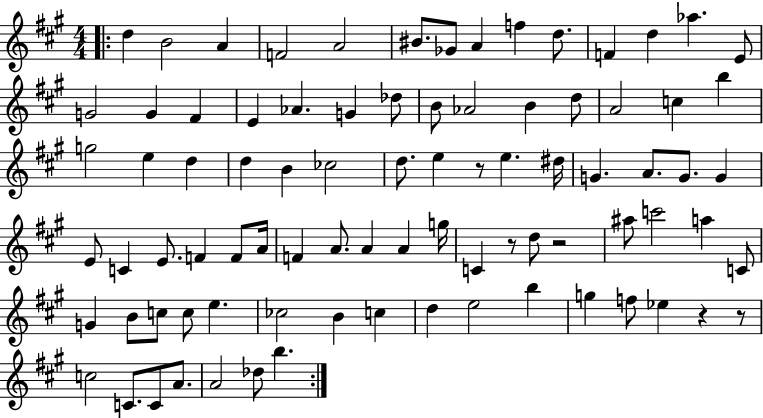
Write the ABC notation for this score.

X:1
T:
M:4/4
L:1/8
K:A
|: d2 B4 A2 | =F4 A4 | ^B3/2 _G A2 =f2 d3/2 | =F2 d2 _a3 E |
=G4 =G2 F2 | E2 _A3 =G2 _d | B _A4 B2 d | A4 =c2 b2 |
=g4 e2 d2 | d2 B2 _c4 | d3/2 e2 z e3 ^d/2 | =G3 A3/2 =G3/2 =G2 |
E =C2 E3/2 =F2 =F A/2 | =F2 A3/2 A2 A2 =g/2 | =C2 z d z4 | ^a =c'4 =a2 =C |
=G2 B =c =c e3 | _c4 B2 =c2 | d2 e4 b2 | =g2 =f _e2 z2 z |
=c4 =C3/2 =C A3/2 | A4 _d b3 :|